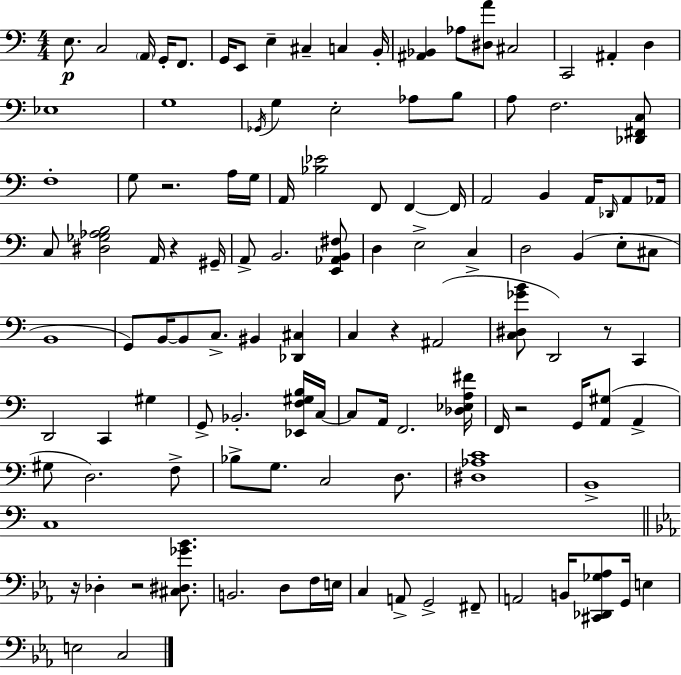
X:1
T:
M:4/4
L:1/8
K:C clef=bass
!p!E,3/2 C,4 A,,/2 .G,,/2 F,,3/2 | G,,/2 E,, !tenuto!E,2 !tenuto!^C,2 =C,2 .B,,/2 | [^A,,_B,,]2 _A, [^D,=A] ^C,4 | C,,4 .^A,,2 D,2 |
_E,8 | G,8 | {/_G,,/2} =G,2 .E,4 _A, B, | A, F,6 [_D,,^F,,C,] |
.F,8 | G, z6 A,/2 G,/2 | A,,/2 [_B,_E]4 F,, F,,2- F,,/2 | A,,4 B,,2 A,,/2 {_D,,/2} A,, _A,,/2 |
C, [^D,_G,_A,B,]4 =A,,/2 z2 !tenuto!^G,,/2 | !accent!A,, B,,6 [E,,_A,,B,,^F,] | D,2 !accent!E,4 !accent!C,2 | D,4 (B,,2 .E, ^C, |
B,,8 | G,,) B,,/2- B,, !accent!C,3/2 ^B,,2 [_D,,^C,]2 | C,2 z2 (^A,,4 | [C,^D,_GB] =D,,4) z C,,2 |
D,,4 C,,2 ^G,2 | !accent!G,, ._B,,6 [_E,,F,^G,=B,]/2 C,/2- | C, A,,/2 F,,6 [_D,_E,A,^F]/2 | F,,/2 z4 G,,/2 ([A,,^G,] !accent!A,,2 |
^G, D,6) !accent!F, | !accent!_B, G,3/2 C,4 D,3/2 | [^D,_A,C]8 | !accent!B,,8 |
C,8 ||
K:Eb clef=bass
z/2 ._D,2 z4 [^C,^D,_GB]3/2 | =B,,6 D, F,/2 =E,/2 | C,2 !accent!=A,, !accent!G,,4 !tenuto!^F,, | =A,,4 =B,,/2 [^C,,_D,,_G,_A,] =G,,/2 =E,2 |
=E,4 C,4 |]